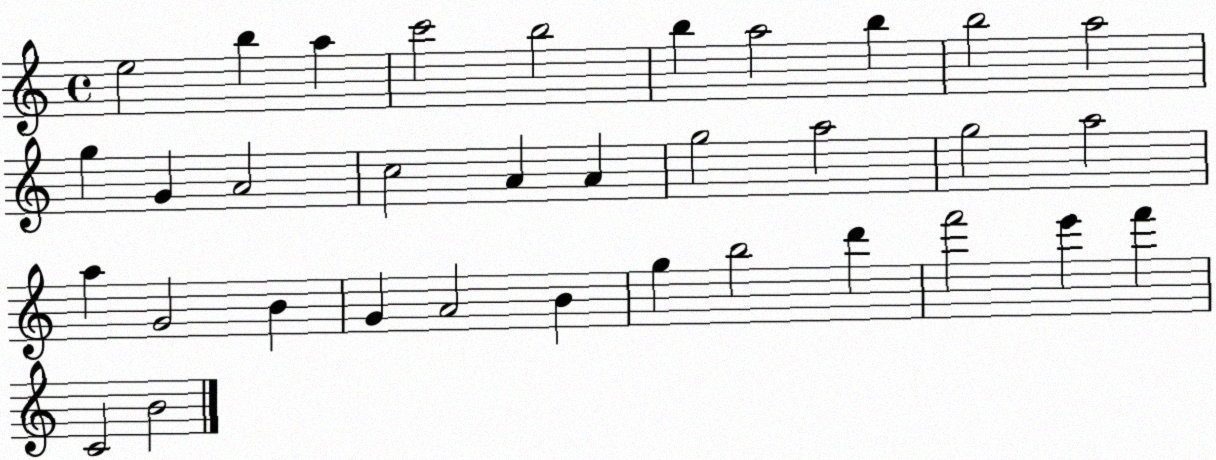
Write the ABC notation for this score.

X:1
T:
M:C
L:1/8
K:C
e4 b2 a2 | c'4 b4 | b2 a4 b2 | b4 a4 |
g2 G2 A4 | c4 A2 A2 | g4 a4 | g4 a4 |
a2 G4 B2 | G2 A4 B2 | g2 b4 d'2 | f'4 e'2 f'2 |
C4 B4 |]